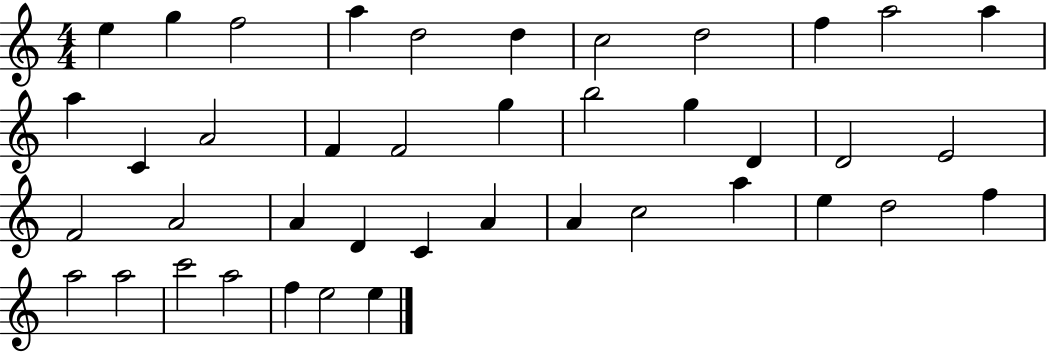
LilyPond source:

{
  \clef treble
  \numericTimeSignature
  \time 4/4
  \key c \major
  e''4 g''4 f''2 | a''4 d''2 d''4 | c''2 d''2 | f''4 a''2 a''4 | \break a''4 c'4 a'2 | f'4 f'2 g''4 | b''2 g''4 d'4 | d'2 e'2 | \break f'2 a'2 | a'4 d'4 c'4 a'4 | a'4 c''2 a''4 | e''4 d''2 f''4 | \break a''2 a''2 | c'''2 a''2 | f''4 e''2 e''4 | \bar "|."
}